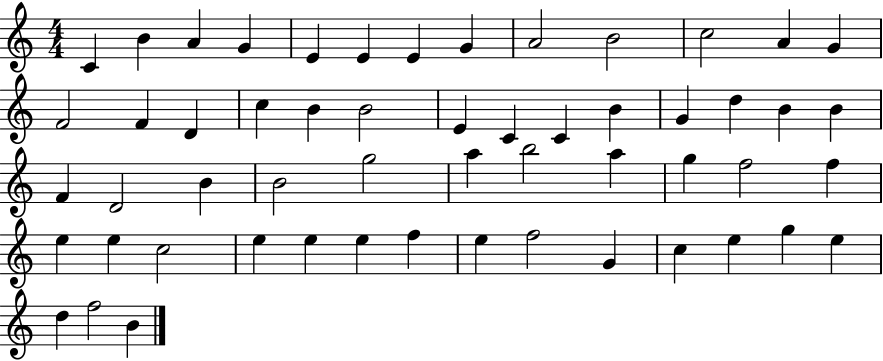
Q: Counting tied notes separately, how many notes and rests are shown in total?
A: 55